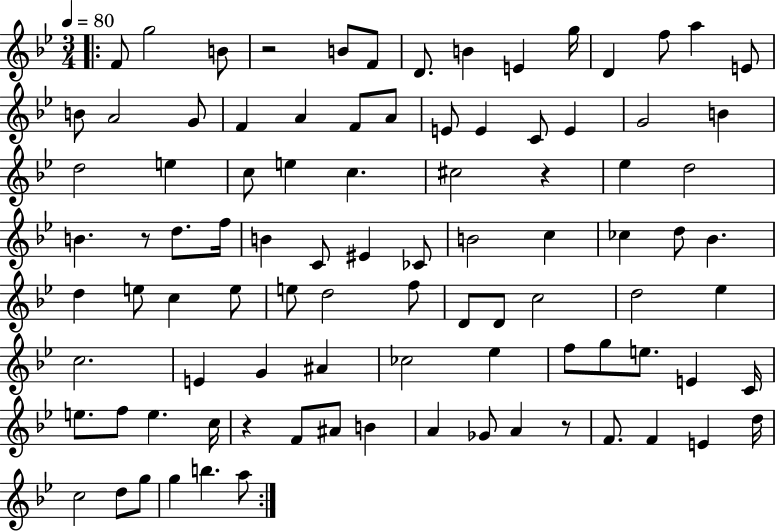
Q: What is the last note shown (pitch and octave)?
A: A5